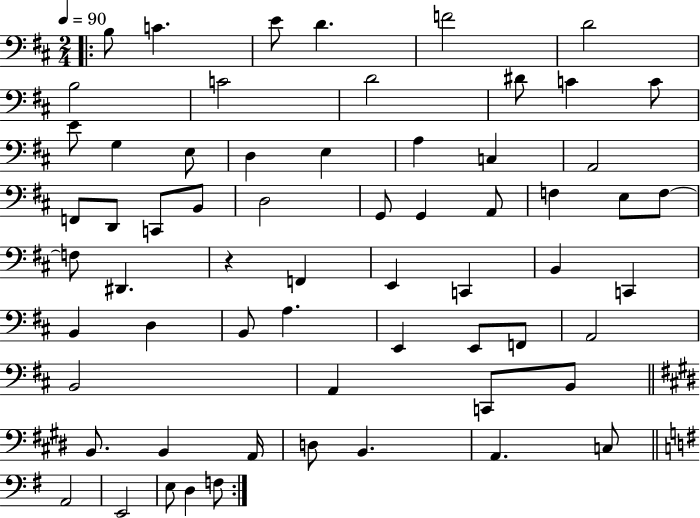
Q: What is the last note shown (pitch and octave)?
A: F3